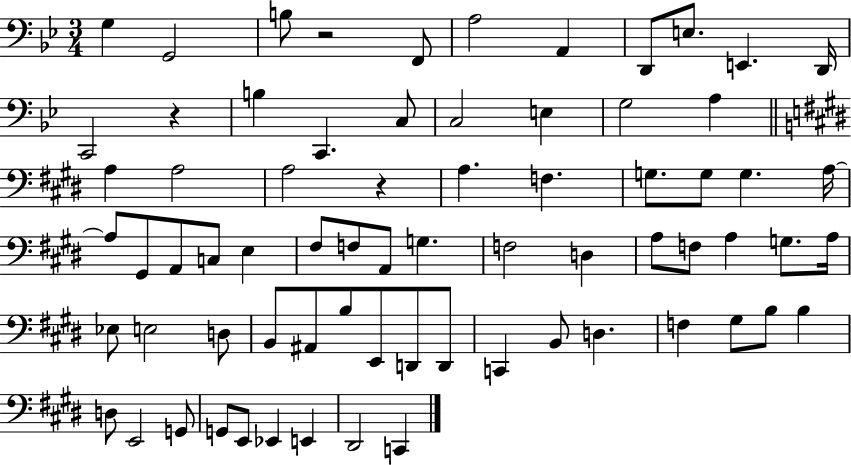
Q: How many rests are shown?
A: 3